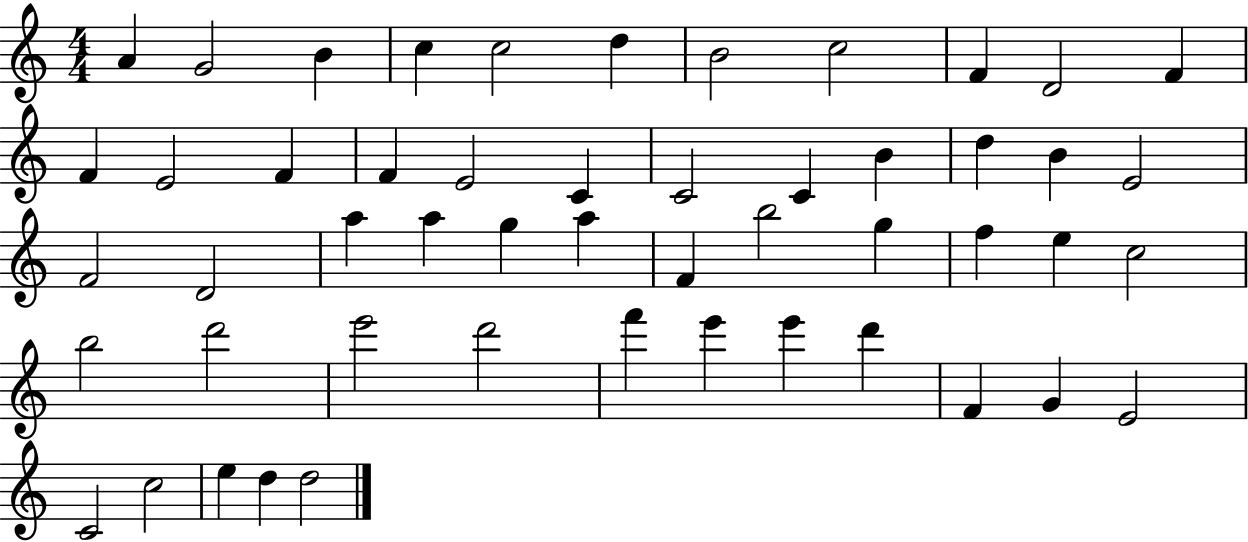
{
  \clef treble
  \numericTimeSignature
  \time 4/4
  \key c \major
  a'4 g'2 b'4 | c''4 c''2 d''4 | b'2 c''2 | f'4 d'2 f'4 | \break f'4 e'2 f'4 | f'4 e'2 c'4 | c'2 c'4 b'4 | d''4 b'4 e'2 | \break f'2 d'2 | a''4 a''4 g''4 a''4 | f'4 b''2 g''4 | f''4 e''4 c''2 | \break b''2 d'''2 | e'''2 d'''2 | f'''4 e'''4 e'''4 d'''4 | f'4 g'4 e'2 | \break c'2 c''2 | e''4 d''4 d''2 | \bar "|."
}